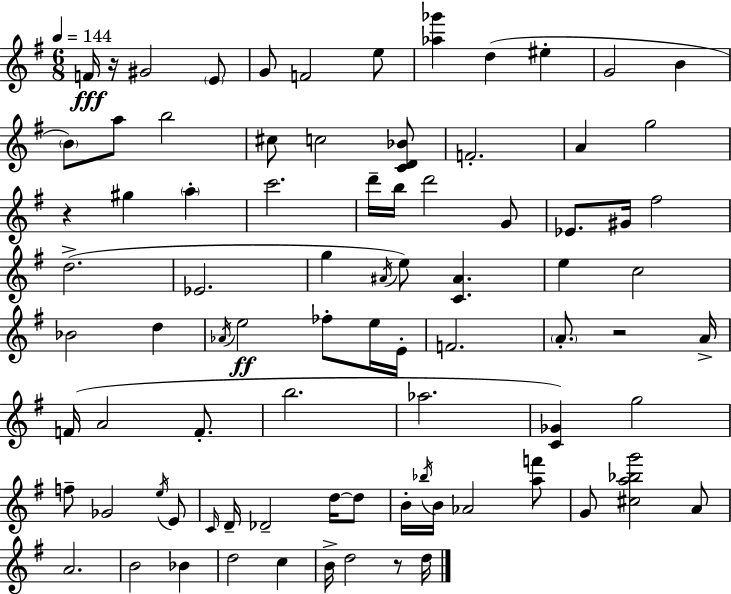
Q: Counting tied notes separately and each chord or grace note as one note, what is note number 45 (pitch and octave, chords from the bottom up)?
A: E4